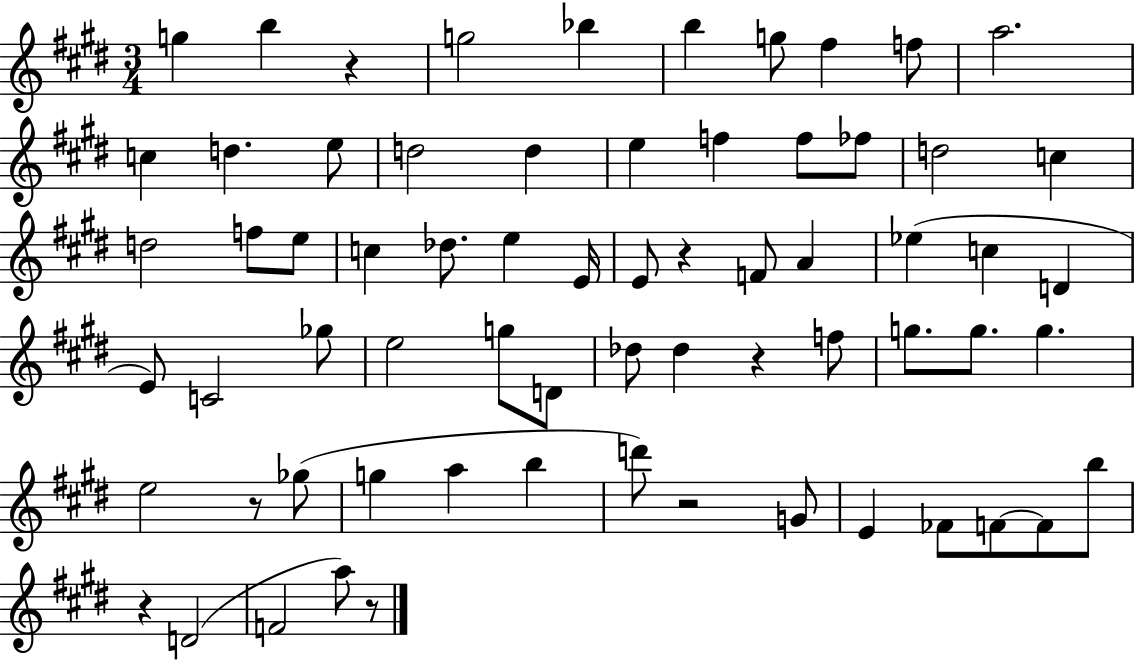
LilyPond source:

{
  \clef treble
  \numericTimeSignature
  \time 3/4
  \key e \major
  g''4 b''4 r4 | g''2 bes''4 | b''4 g''8 fis''4 f''8 | a''2. | \break c''4 d''4. e''8 | d''2 d''4 | e''4 f''4 f''8 fes''8 | d''2 c''4 | \break d''2 f''8 e''8 | c''4 des''8. e''4 e'16 | e'8 r4 f'8 a'4 | ees''4( c''4 d'4 | \break e'8) c'2 ges''8 | e''2 g''8 d'8 | des''8 des''4 r4 f''8 | g''8. g''8. g''4. | \break e''2 r8 ges''8( | g''4 a''4 b''4 | d'''8) r2 g'8 | e'4 fes'8 f'8~ f'8 b''8 | \break r4 d'2( | f'2 a''8) r8 | \bar "|."
}